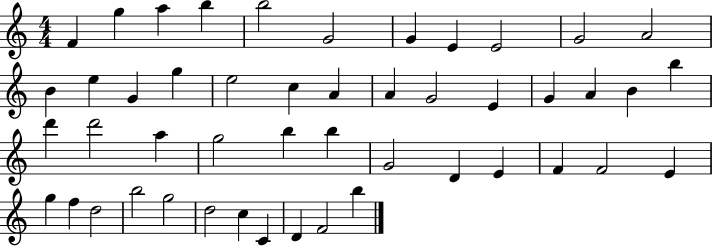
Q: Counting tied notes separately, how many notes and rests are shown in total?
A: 48